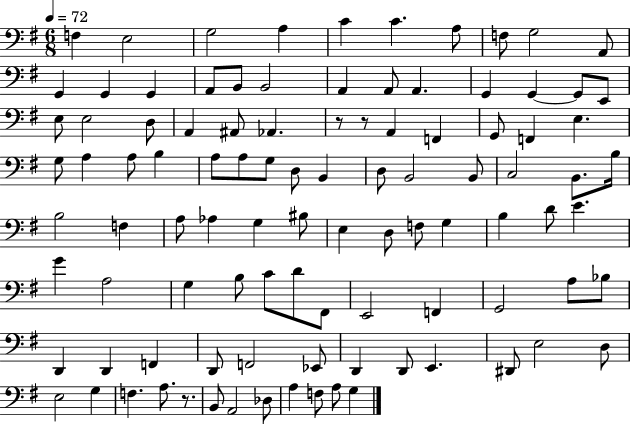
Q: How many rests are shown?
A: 3